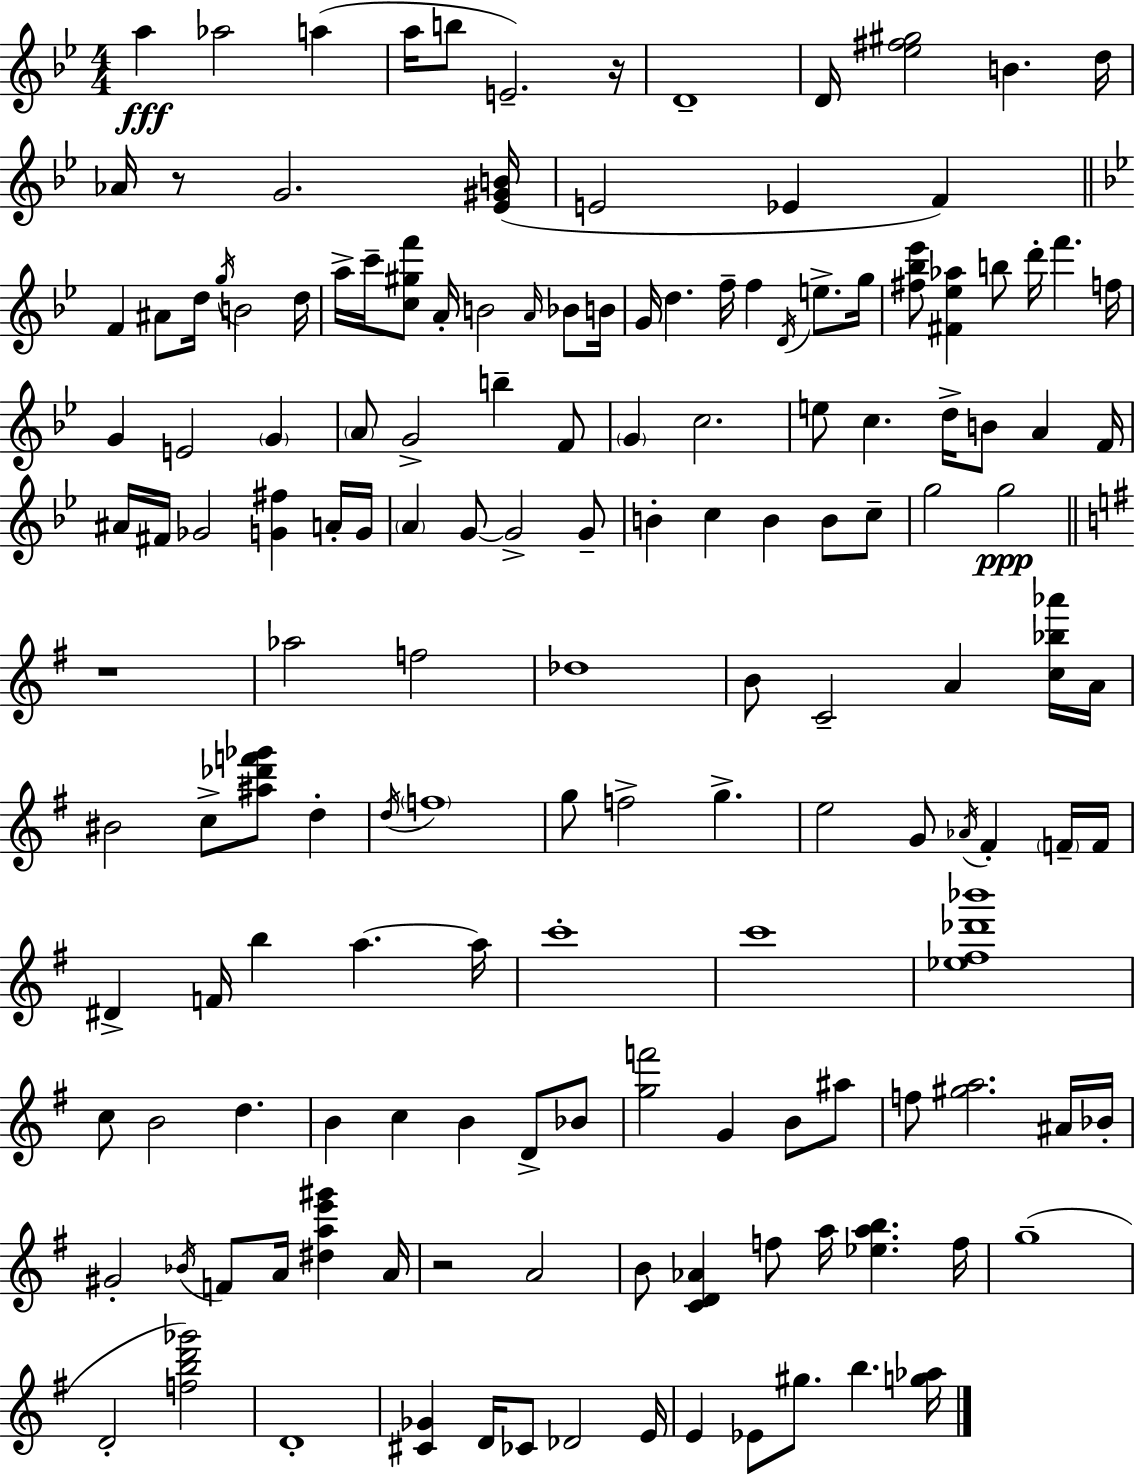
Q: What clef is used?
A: treble